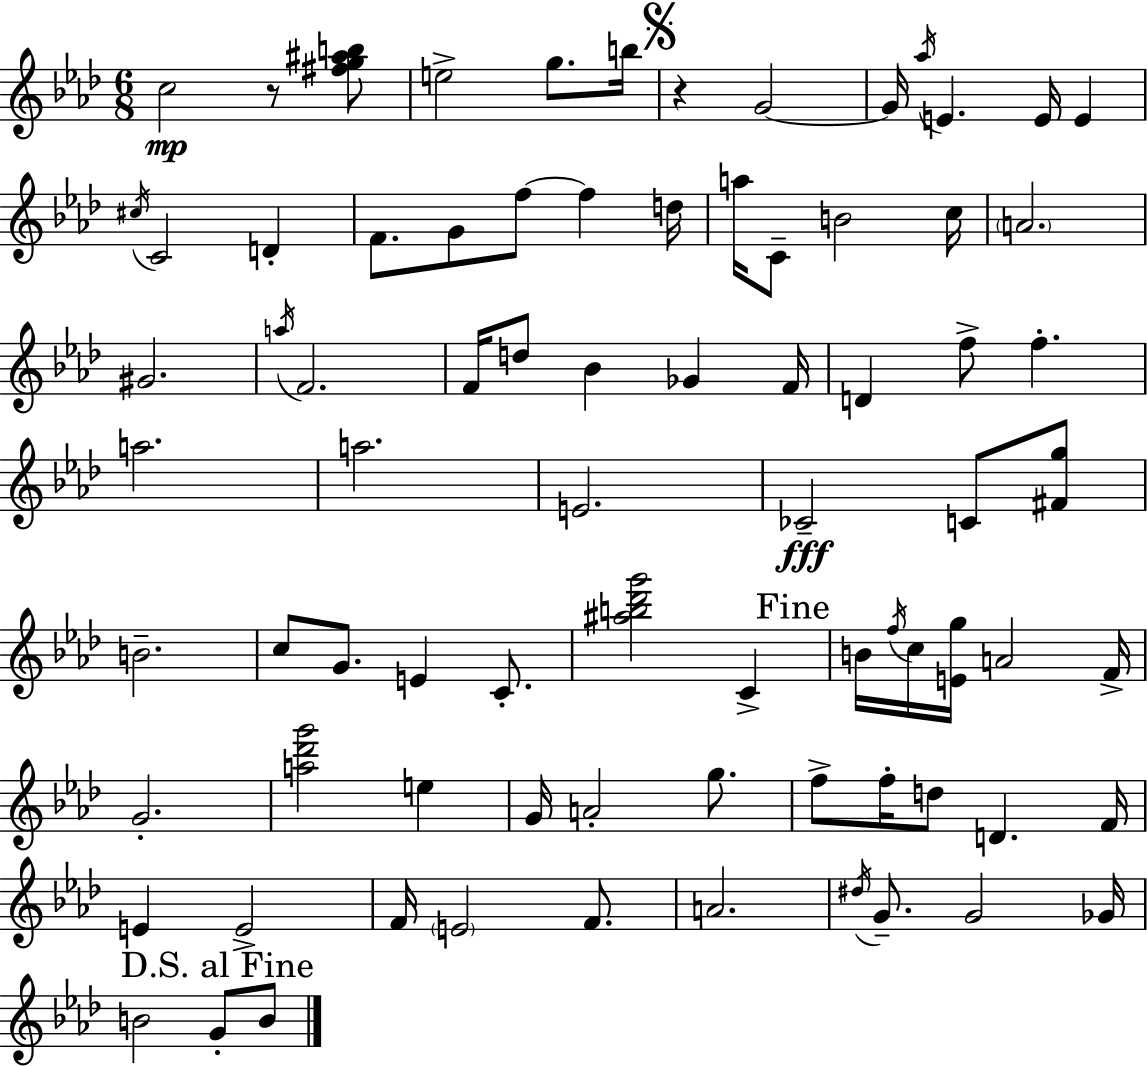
C5/h R/e [F#5,G5,A#5,B5]/e E5/h G5/e. B5/s R/q G4/h G4/s {Ab5/s} E4/q. E4/s E4/q {C#5/s} C4/h D4/q F4/e. G4/e F5/e F5/q D5/s A5/s C4/e B4/h C5/s A4/h. G#4/h. {A5/s} F4/h. F4/s D5/e Bb4/q Gb4/q F4/s D4/q F5/e F5/q. A5/h. A5/h. E4/h. Cb4/h C4/e [F#4,G5]/e B4/h. C5/e G4/e. E4/q C4/e. [A#5,B5,Db6,G6]/h C4/q B4/s {F5/s} C5/s [E4,G5]/s A4/h F4/s G4/h. [A5,Db6,G6]/h E5/q G4/s A4/h G5/e. F5/e F5/s D5/e D4/q. F4/s E4/q E4/h F4/s E4/h F4/e. A4/h. {D#5/s} G4/e. G4/h Gb4/s B4/h G4/e B4/e